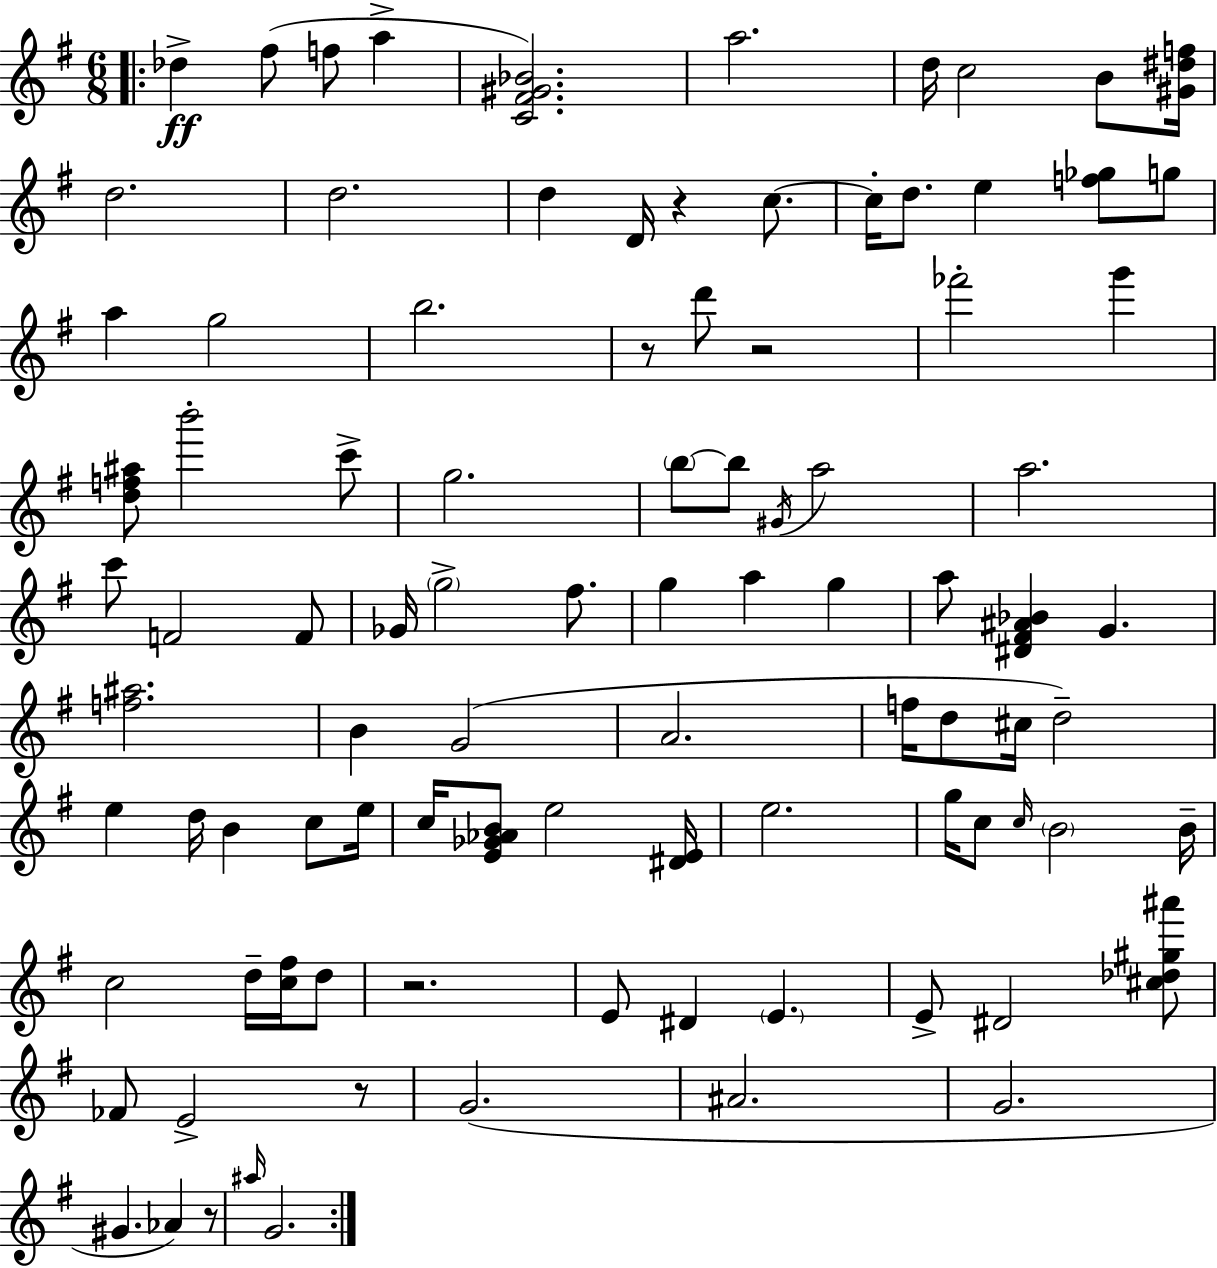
Db5/q F#5/e F5/e A5/q [C4,F#4,G#4,Bb4]/h. A5/h. D5/s C5/h B4/e [G#4,D#5,F5]/s D5/h. D5/h. D5/q D4/s R/q C5/e. C5/s D5/e. E5/q [F5,Gb5]/e G5/e A5/q G5/h B5/h. R/e D6/e R/h Fb6/h G6/q [D5,F5,A#5]/e B6/h C6/e G5/h. B5/e B5/e {G#4/s} A5/h A5/h. C6/e F4/h F4/e Gb4/s G5/h F#5/e. G5/q A5/q G5/q A5/e [D#4,F#4,A#4,Bb4]/q G4/q. [F5,A#5]/h. B4/q G4/h A4/h. F5/s D5/e C#5/s D5/h E5/q D5/s B4/q C5/e E5/s C5/s [E4,Gb4,Ab4,B4]/e E5/h [D#4,E4]/s E5/h. G5/s C5/e {C5/s} B4/h B4/s C5/h D5/s [C5,F#5]/s D5/e R/h. E4/e D#4/q E4/q. E4/e D#4/h [C#5,Db5,G#5,A#6]/e Fb4/e E4/h R/e G4/h. A#4/h. G4/h. G#4/q. Ab4/q R/e {A#5/s} G4/h.